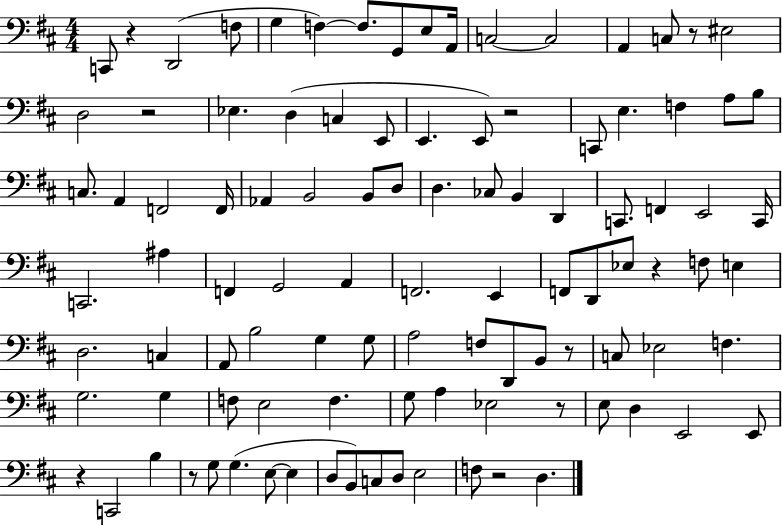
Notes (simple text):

C2/e R/q D2/h F3/e G3/q F3/q F3/e. G2/e E3/e A2/s C3/h C3/h A2/q C3/e R/e E#3/h D3/h R/h Eb3/q. D3/q C3/q E2/e E2/q. E2/e R/h C2/e E3/q. F3/q A3/e B3/e C3/e. A2/q F2/h F2/s Ab2/q B2/h B2/e D3/e D3/q. Cb3/e B2/q D2/q C2/e. F2/q E2/h C2/s C2/h. A#3/q F2/q G2/h A2/q F2/h. E2/q F2/e D2/e Eb3/e R/q F3/e E3/q D3/h. C3/q A2/e B3/h G3/q G3/e A3/h F3/e D2/e B2/e R/e C3/e Eb3/h F3/q. G3/h. G3/q F3/e E3/h F3/q. G3/e A3/q Eb3/h R/e E3/e D3/q E2/h E2/e R/q C2/h B3/q R/e G3/e G3/q. E3/e E3/q D3/e B2/e C3/e D3/e E3/h F3/e R/h D3/q.